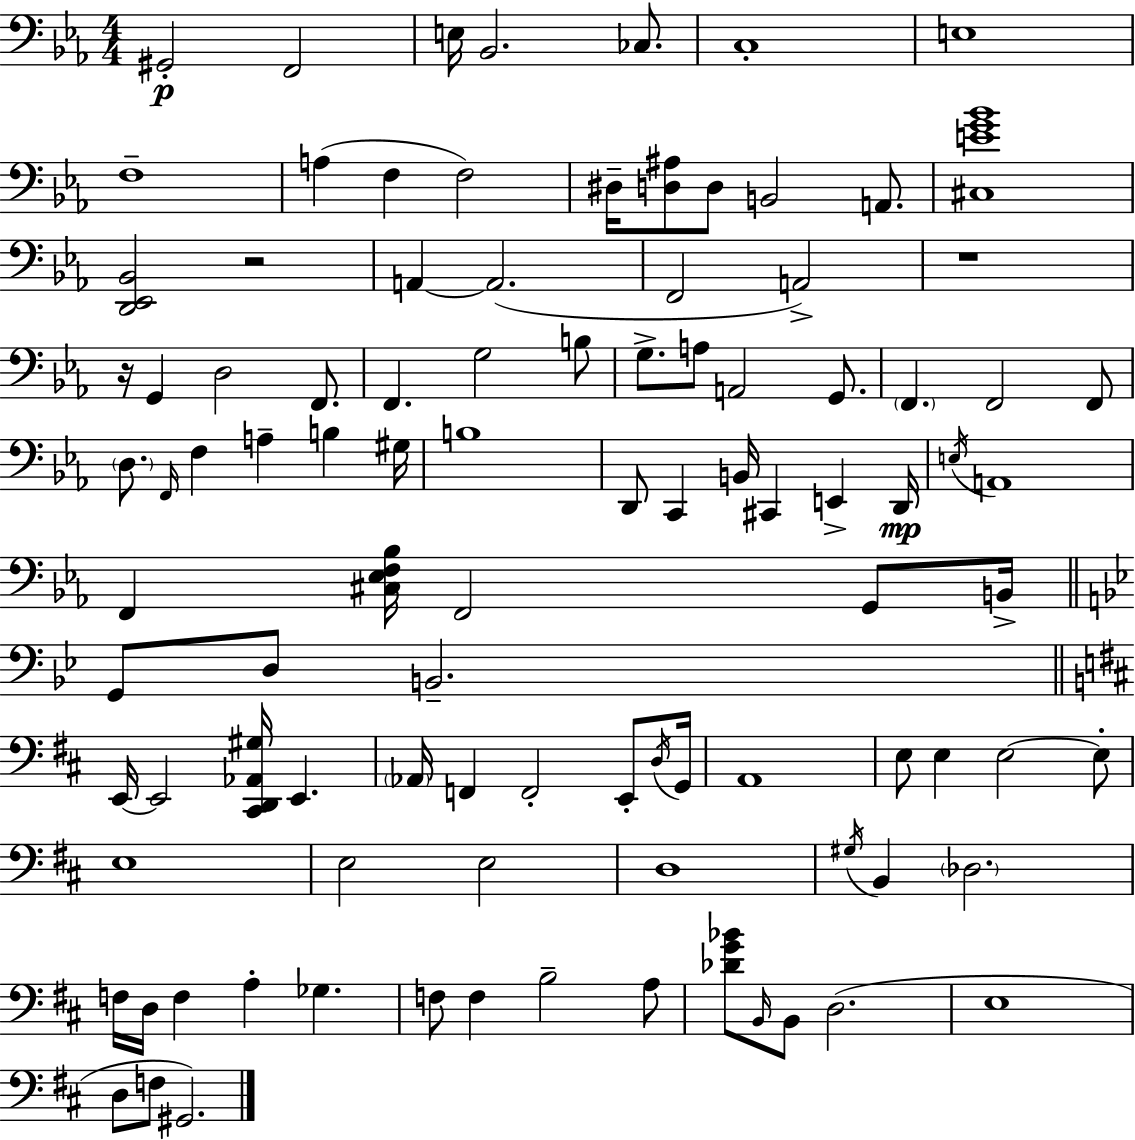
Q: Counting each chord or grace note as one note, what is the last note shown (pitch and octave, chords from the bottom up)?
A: G#2